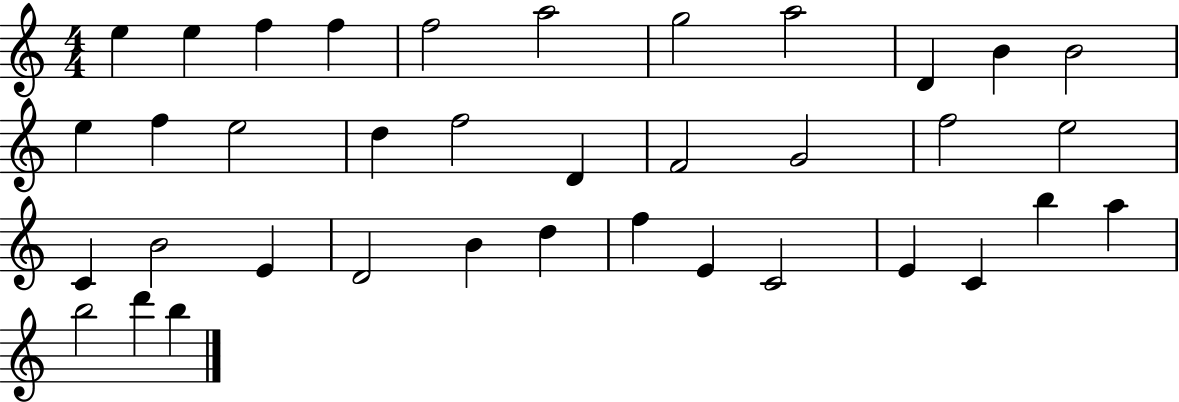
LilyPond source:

{
  \clef treble
  \numericTimeSignature
  \time 4/4
  \key c \major
  e''4 e''4 f''4 f''4 | f''2 a''2 | g''2 a''2 | d'4 b'4 b'2 | \break e''4 f''4 e''2 | d''4 f''2 d'4 | f'2 g'2 | f''2 e''2 | \break c'4 b'2 e'4 | d'2 b'4 d''4 | f''4 e'4 c'2 | e'4 c'4 b''4 a''4 | \break b''2 d'''4 b''4 | \bar "|."
}